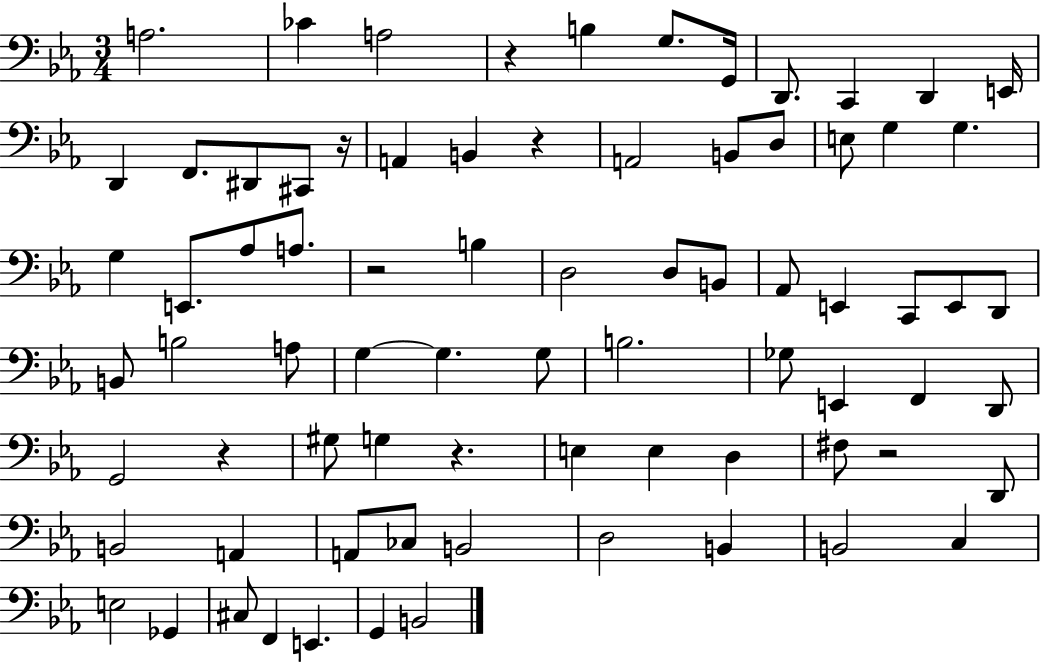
{
  \clef bass
  \numericTimeSignature
  \time 3/4
  \key ees \major
  a2. | ces'4 a2 | r4 b4 g8. g,16 | d,8. c,4 d,4 e,16 | \break d,4 f,8. dis,8 cis,8 r16 | a,4 b,4 r4 | a,2 b,8 d8 | e8 g4 g4. | \break g4 e,8. aes8 a8. | r2 b4 | d2 d8 b,8 | aes,8 e,4 c,8 e,8 d,8 | \break b,8 b2 a8 | g4~ g4. g8 | b2. | ges8 e,4 f,4 d,8 | \break g,2 r4 | gis8 g4 r4. | e4 e4 d4 | fis8 r2 d,8 | \break b,2 a,4 | a,8 ces8 b,2 | d2 b,4 | b,2 c4 | \break e2 ges,4 | cis8 f,4 e,4. | g,4 b,2 | \bar "|."
}